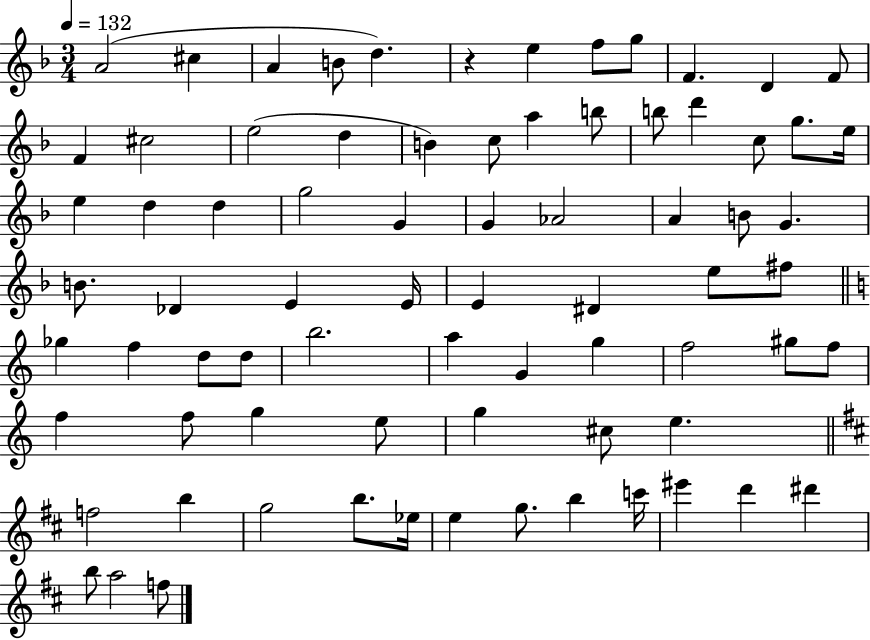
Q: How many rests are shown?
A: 1